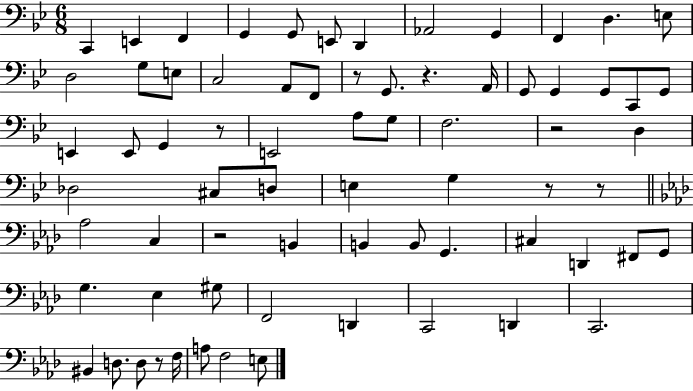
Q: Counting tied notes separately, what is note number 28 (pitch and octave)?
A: G2